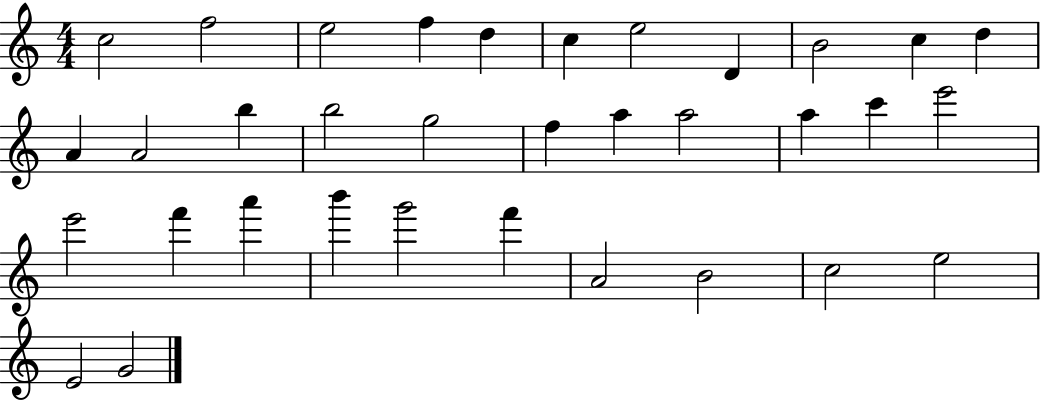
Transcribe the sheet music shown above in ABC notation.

X:1
T:
M:4/4
L:1/8
K:C
c4 f4 | e4 f2 d2 | c2 e4 D2 | B4 c2 d2 |
A2 A4 b2 | b4 g4 | f2 a2 a4 | a2 c'2 e'4 |
e'4 f'2 a'2 | b'2 g'4 f'2 | A4 B4 | c4 e4 |
E4 G4 |]